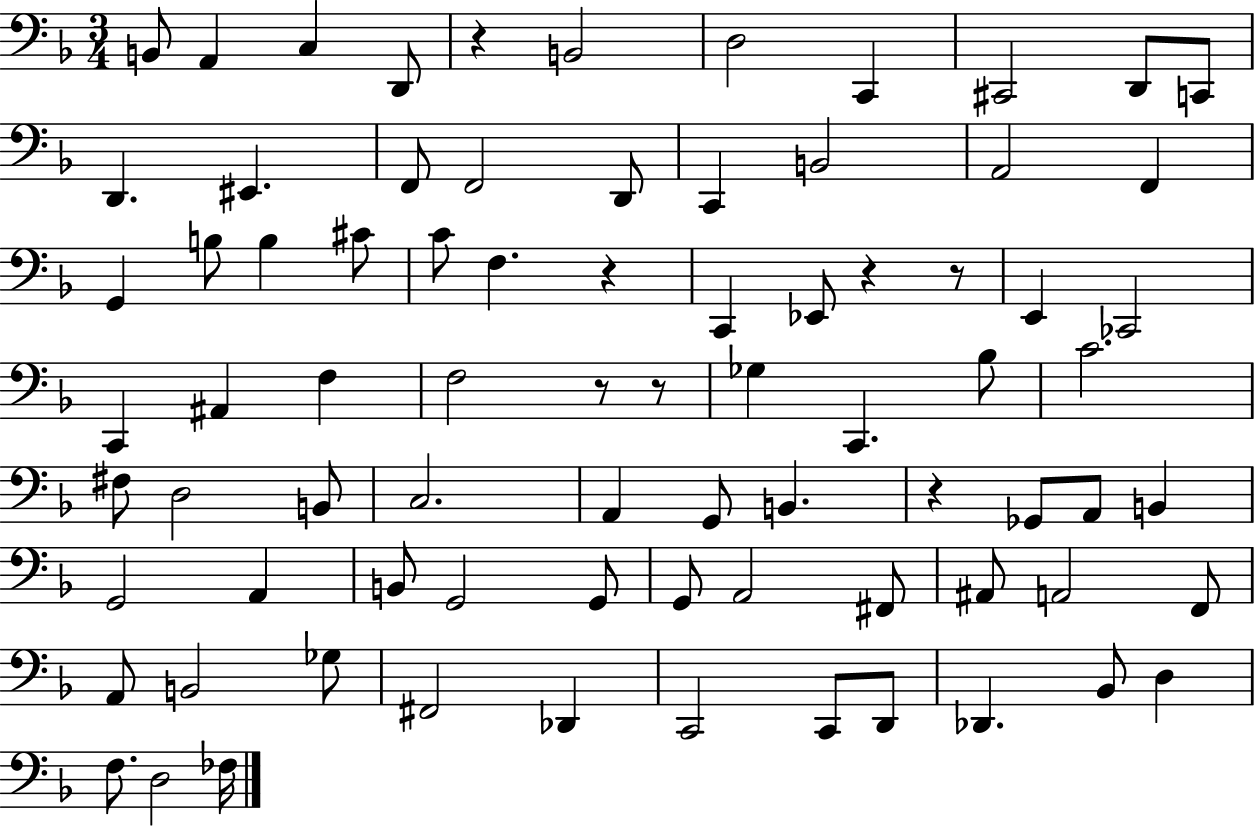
{
  \clef bass
  \numericTimeSignature
  \time 3/4
  \key f \major
  b,8 a,4 c4 d,8 | r4 b,2 | d2 c,4 | cis,2 d,8 c,8 | \break d,4. eis,4. | f,8 f,2 d,8 | c,4 b,2 | a,2 f,4 | \break g,4 b8 b4 cis'8 | c'8 f4. r4 | c,4 ees,8 r4 r8 | e,4 ces,2 | \break c,4 ais,4 f4 | f2 r8 r8 | ges4 c,4. bes8 | c'2. | \break fis8 d2 b,8 | c2. | a,4 g,8 b,4. | r4 ges,8 a,8 b,4 | \break g,2 a,4 | b,8 g,2 g,8 | g,8 a,2 fis,8 | ais,8 a,2 f,8 | \break a,8 b,2 ges8 | fis,2 des,4 | c,2 c,8 d,8 | des,4. bes,8 d4 | \break f8. d2 fes16 | \bar "|."
}